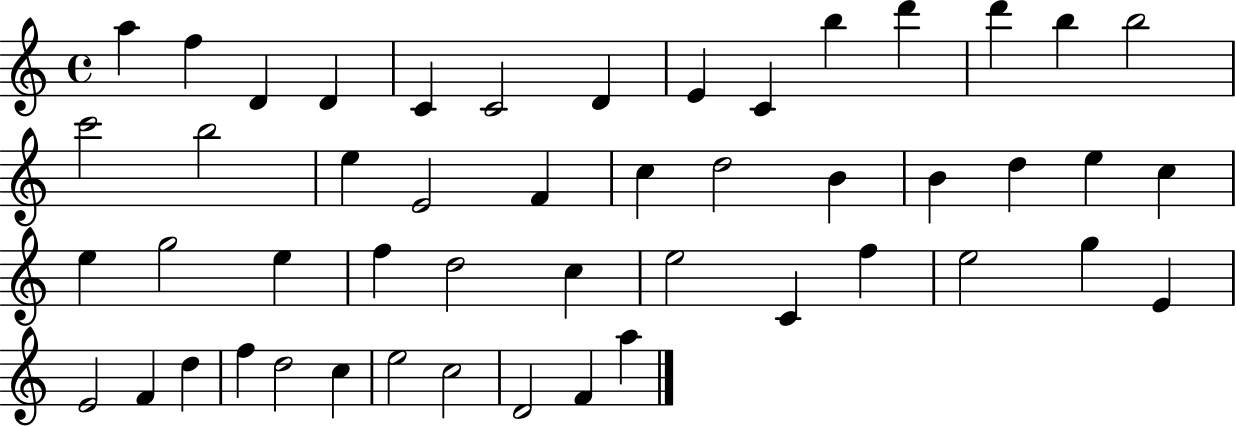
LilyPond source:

{
  \clef treble
  \time 4/4
  \defaultTimeSignature
  \key c \major
  a''4 f''4 d'4 d'4 | c'4 c'2 d'4 | e'4 c'4 b''4 d'''4 | d'''4 b''4 b''2 | \break c'''2 b''2 | e''4 e'2 f'4 | c''4 d''2 b'4 | b'4 d''4 e''4 c''4 | \break e''4 g''2 e''4 | f''4 d''2 c''4 | e''2 c'4 f''4 | e''2 g''4 e'4 | \break e'2 f'4 d''4 | f''4 d''2 c''4 | e''2 c''2 | d'2 f'4 a''4 | \break \bar "|."
}